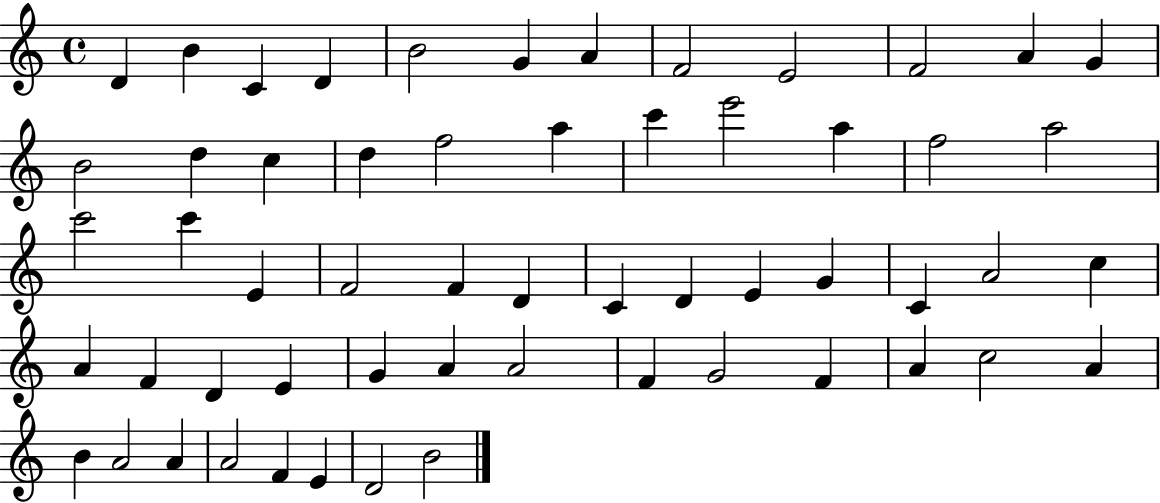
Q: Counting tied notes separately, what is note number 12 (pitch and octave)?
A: G4